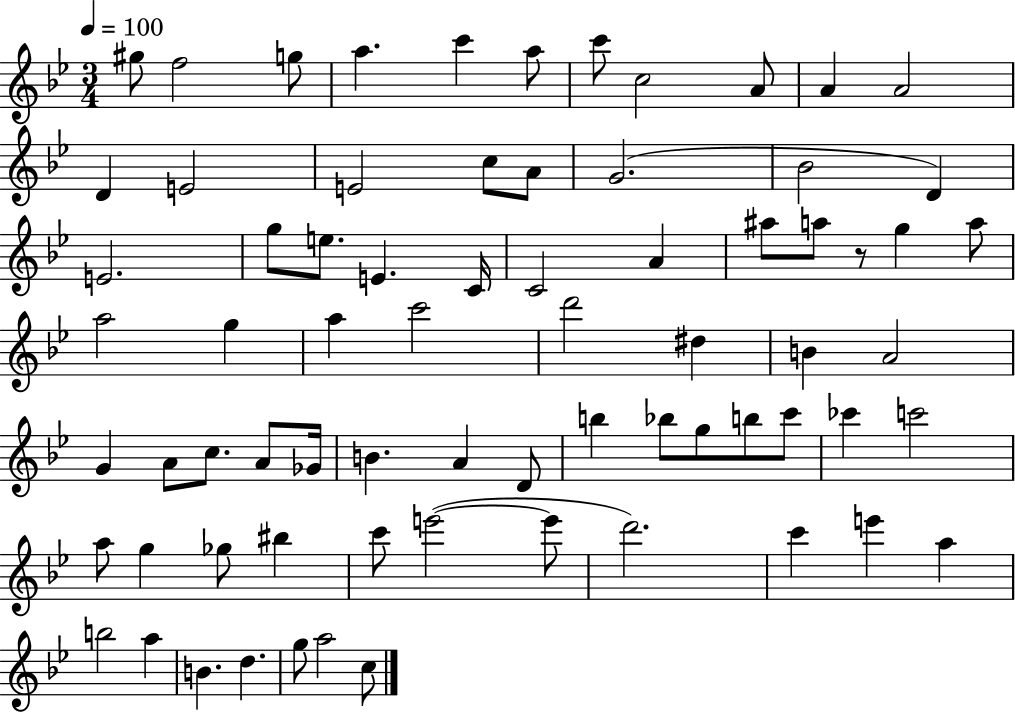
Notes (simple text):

G#5/e F5/h G5/e A5/q. C6/q A5/e C6/e C5/h A4/e A4/q A4/h D4/q E4/h E4/h C5/e A4/e G4/h. Bb4/h D4/q E4/h. G5/e E5/e. E4/q. C4/s C4/h A4/q A#5/e A5/e R/e G5/q A5/e A5/h G5/q A5/q C6/h D6/h D#5/q B4/q A4/h G4/q A4/e C5/e. A4/e Gb4/s B4/q. A4/q D4/e B5/q Bb5/e G5/e B5/e C6/e Cb6/q C6/h A5/e G5/q Gb5/e B#5/q C6/e E6/h E6/e D6/h. C6/q E6/q A5/q B5/h A5/q B4/q. D5/q. G5/e A5/h C5/e